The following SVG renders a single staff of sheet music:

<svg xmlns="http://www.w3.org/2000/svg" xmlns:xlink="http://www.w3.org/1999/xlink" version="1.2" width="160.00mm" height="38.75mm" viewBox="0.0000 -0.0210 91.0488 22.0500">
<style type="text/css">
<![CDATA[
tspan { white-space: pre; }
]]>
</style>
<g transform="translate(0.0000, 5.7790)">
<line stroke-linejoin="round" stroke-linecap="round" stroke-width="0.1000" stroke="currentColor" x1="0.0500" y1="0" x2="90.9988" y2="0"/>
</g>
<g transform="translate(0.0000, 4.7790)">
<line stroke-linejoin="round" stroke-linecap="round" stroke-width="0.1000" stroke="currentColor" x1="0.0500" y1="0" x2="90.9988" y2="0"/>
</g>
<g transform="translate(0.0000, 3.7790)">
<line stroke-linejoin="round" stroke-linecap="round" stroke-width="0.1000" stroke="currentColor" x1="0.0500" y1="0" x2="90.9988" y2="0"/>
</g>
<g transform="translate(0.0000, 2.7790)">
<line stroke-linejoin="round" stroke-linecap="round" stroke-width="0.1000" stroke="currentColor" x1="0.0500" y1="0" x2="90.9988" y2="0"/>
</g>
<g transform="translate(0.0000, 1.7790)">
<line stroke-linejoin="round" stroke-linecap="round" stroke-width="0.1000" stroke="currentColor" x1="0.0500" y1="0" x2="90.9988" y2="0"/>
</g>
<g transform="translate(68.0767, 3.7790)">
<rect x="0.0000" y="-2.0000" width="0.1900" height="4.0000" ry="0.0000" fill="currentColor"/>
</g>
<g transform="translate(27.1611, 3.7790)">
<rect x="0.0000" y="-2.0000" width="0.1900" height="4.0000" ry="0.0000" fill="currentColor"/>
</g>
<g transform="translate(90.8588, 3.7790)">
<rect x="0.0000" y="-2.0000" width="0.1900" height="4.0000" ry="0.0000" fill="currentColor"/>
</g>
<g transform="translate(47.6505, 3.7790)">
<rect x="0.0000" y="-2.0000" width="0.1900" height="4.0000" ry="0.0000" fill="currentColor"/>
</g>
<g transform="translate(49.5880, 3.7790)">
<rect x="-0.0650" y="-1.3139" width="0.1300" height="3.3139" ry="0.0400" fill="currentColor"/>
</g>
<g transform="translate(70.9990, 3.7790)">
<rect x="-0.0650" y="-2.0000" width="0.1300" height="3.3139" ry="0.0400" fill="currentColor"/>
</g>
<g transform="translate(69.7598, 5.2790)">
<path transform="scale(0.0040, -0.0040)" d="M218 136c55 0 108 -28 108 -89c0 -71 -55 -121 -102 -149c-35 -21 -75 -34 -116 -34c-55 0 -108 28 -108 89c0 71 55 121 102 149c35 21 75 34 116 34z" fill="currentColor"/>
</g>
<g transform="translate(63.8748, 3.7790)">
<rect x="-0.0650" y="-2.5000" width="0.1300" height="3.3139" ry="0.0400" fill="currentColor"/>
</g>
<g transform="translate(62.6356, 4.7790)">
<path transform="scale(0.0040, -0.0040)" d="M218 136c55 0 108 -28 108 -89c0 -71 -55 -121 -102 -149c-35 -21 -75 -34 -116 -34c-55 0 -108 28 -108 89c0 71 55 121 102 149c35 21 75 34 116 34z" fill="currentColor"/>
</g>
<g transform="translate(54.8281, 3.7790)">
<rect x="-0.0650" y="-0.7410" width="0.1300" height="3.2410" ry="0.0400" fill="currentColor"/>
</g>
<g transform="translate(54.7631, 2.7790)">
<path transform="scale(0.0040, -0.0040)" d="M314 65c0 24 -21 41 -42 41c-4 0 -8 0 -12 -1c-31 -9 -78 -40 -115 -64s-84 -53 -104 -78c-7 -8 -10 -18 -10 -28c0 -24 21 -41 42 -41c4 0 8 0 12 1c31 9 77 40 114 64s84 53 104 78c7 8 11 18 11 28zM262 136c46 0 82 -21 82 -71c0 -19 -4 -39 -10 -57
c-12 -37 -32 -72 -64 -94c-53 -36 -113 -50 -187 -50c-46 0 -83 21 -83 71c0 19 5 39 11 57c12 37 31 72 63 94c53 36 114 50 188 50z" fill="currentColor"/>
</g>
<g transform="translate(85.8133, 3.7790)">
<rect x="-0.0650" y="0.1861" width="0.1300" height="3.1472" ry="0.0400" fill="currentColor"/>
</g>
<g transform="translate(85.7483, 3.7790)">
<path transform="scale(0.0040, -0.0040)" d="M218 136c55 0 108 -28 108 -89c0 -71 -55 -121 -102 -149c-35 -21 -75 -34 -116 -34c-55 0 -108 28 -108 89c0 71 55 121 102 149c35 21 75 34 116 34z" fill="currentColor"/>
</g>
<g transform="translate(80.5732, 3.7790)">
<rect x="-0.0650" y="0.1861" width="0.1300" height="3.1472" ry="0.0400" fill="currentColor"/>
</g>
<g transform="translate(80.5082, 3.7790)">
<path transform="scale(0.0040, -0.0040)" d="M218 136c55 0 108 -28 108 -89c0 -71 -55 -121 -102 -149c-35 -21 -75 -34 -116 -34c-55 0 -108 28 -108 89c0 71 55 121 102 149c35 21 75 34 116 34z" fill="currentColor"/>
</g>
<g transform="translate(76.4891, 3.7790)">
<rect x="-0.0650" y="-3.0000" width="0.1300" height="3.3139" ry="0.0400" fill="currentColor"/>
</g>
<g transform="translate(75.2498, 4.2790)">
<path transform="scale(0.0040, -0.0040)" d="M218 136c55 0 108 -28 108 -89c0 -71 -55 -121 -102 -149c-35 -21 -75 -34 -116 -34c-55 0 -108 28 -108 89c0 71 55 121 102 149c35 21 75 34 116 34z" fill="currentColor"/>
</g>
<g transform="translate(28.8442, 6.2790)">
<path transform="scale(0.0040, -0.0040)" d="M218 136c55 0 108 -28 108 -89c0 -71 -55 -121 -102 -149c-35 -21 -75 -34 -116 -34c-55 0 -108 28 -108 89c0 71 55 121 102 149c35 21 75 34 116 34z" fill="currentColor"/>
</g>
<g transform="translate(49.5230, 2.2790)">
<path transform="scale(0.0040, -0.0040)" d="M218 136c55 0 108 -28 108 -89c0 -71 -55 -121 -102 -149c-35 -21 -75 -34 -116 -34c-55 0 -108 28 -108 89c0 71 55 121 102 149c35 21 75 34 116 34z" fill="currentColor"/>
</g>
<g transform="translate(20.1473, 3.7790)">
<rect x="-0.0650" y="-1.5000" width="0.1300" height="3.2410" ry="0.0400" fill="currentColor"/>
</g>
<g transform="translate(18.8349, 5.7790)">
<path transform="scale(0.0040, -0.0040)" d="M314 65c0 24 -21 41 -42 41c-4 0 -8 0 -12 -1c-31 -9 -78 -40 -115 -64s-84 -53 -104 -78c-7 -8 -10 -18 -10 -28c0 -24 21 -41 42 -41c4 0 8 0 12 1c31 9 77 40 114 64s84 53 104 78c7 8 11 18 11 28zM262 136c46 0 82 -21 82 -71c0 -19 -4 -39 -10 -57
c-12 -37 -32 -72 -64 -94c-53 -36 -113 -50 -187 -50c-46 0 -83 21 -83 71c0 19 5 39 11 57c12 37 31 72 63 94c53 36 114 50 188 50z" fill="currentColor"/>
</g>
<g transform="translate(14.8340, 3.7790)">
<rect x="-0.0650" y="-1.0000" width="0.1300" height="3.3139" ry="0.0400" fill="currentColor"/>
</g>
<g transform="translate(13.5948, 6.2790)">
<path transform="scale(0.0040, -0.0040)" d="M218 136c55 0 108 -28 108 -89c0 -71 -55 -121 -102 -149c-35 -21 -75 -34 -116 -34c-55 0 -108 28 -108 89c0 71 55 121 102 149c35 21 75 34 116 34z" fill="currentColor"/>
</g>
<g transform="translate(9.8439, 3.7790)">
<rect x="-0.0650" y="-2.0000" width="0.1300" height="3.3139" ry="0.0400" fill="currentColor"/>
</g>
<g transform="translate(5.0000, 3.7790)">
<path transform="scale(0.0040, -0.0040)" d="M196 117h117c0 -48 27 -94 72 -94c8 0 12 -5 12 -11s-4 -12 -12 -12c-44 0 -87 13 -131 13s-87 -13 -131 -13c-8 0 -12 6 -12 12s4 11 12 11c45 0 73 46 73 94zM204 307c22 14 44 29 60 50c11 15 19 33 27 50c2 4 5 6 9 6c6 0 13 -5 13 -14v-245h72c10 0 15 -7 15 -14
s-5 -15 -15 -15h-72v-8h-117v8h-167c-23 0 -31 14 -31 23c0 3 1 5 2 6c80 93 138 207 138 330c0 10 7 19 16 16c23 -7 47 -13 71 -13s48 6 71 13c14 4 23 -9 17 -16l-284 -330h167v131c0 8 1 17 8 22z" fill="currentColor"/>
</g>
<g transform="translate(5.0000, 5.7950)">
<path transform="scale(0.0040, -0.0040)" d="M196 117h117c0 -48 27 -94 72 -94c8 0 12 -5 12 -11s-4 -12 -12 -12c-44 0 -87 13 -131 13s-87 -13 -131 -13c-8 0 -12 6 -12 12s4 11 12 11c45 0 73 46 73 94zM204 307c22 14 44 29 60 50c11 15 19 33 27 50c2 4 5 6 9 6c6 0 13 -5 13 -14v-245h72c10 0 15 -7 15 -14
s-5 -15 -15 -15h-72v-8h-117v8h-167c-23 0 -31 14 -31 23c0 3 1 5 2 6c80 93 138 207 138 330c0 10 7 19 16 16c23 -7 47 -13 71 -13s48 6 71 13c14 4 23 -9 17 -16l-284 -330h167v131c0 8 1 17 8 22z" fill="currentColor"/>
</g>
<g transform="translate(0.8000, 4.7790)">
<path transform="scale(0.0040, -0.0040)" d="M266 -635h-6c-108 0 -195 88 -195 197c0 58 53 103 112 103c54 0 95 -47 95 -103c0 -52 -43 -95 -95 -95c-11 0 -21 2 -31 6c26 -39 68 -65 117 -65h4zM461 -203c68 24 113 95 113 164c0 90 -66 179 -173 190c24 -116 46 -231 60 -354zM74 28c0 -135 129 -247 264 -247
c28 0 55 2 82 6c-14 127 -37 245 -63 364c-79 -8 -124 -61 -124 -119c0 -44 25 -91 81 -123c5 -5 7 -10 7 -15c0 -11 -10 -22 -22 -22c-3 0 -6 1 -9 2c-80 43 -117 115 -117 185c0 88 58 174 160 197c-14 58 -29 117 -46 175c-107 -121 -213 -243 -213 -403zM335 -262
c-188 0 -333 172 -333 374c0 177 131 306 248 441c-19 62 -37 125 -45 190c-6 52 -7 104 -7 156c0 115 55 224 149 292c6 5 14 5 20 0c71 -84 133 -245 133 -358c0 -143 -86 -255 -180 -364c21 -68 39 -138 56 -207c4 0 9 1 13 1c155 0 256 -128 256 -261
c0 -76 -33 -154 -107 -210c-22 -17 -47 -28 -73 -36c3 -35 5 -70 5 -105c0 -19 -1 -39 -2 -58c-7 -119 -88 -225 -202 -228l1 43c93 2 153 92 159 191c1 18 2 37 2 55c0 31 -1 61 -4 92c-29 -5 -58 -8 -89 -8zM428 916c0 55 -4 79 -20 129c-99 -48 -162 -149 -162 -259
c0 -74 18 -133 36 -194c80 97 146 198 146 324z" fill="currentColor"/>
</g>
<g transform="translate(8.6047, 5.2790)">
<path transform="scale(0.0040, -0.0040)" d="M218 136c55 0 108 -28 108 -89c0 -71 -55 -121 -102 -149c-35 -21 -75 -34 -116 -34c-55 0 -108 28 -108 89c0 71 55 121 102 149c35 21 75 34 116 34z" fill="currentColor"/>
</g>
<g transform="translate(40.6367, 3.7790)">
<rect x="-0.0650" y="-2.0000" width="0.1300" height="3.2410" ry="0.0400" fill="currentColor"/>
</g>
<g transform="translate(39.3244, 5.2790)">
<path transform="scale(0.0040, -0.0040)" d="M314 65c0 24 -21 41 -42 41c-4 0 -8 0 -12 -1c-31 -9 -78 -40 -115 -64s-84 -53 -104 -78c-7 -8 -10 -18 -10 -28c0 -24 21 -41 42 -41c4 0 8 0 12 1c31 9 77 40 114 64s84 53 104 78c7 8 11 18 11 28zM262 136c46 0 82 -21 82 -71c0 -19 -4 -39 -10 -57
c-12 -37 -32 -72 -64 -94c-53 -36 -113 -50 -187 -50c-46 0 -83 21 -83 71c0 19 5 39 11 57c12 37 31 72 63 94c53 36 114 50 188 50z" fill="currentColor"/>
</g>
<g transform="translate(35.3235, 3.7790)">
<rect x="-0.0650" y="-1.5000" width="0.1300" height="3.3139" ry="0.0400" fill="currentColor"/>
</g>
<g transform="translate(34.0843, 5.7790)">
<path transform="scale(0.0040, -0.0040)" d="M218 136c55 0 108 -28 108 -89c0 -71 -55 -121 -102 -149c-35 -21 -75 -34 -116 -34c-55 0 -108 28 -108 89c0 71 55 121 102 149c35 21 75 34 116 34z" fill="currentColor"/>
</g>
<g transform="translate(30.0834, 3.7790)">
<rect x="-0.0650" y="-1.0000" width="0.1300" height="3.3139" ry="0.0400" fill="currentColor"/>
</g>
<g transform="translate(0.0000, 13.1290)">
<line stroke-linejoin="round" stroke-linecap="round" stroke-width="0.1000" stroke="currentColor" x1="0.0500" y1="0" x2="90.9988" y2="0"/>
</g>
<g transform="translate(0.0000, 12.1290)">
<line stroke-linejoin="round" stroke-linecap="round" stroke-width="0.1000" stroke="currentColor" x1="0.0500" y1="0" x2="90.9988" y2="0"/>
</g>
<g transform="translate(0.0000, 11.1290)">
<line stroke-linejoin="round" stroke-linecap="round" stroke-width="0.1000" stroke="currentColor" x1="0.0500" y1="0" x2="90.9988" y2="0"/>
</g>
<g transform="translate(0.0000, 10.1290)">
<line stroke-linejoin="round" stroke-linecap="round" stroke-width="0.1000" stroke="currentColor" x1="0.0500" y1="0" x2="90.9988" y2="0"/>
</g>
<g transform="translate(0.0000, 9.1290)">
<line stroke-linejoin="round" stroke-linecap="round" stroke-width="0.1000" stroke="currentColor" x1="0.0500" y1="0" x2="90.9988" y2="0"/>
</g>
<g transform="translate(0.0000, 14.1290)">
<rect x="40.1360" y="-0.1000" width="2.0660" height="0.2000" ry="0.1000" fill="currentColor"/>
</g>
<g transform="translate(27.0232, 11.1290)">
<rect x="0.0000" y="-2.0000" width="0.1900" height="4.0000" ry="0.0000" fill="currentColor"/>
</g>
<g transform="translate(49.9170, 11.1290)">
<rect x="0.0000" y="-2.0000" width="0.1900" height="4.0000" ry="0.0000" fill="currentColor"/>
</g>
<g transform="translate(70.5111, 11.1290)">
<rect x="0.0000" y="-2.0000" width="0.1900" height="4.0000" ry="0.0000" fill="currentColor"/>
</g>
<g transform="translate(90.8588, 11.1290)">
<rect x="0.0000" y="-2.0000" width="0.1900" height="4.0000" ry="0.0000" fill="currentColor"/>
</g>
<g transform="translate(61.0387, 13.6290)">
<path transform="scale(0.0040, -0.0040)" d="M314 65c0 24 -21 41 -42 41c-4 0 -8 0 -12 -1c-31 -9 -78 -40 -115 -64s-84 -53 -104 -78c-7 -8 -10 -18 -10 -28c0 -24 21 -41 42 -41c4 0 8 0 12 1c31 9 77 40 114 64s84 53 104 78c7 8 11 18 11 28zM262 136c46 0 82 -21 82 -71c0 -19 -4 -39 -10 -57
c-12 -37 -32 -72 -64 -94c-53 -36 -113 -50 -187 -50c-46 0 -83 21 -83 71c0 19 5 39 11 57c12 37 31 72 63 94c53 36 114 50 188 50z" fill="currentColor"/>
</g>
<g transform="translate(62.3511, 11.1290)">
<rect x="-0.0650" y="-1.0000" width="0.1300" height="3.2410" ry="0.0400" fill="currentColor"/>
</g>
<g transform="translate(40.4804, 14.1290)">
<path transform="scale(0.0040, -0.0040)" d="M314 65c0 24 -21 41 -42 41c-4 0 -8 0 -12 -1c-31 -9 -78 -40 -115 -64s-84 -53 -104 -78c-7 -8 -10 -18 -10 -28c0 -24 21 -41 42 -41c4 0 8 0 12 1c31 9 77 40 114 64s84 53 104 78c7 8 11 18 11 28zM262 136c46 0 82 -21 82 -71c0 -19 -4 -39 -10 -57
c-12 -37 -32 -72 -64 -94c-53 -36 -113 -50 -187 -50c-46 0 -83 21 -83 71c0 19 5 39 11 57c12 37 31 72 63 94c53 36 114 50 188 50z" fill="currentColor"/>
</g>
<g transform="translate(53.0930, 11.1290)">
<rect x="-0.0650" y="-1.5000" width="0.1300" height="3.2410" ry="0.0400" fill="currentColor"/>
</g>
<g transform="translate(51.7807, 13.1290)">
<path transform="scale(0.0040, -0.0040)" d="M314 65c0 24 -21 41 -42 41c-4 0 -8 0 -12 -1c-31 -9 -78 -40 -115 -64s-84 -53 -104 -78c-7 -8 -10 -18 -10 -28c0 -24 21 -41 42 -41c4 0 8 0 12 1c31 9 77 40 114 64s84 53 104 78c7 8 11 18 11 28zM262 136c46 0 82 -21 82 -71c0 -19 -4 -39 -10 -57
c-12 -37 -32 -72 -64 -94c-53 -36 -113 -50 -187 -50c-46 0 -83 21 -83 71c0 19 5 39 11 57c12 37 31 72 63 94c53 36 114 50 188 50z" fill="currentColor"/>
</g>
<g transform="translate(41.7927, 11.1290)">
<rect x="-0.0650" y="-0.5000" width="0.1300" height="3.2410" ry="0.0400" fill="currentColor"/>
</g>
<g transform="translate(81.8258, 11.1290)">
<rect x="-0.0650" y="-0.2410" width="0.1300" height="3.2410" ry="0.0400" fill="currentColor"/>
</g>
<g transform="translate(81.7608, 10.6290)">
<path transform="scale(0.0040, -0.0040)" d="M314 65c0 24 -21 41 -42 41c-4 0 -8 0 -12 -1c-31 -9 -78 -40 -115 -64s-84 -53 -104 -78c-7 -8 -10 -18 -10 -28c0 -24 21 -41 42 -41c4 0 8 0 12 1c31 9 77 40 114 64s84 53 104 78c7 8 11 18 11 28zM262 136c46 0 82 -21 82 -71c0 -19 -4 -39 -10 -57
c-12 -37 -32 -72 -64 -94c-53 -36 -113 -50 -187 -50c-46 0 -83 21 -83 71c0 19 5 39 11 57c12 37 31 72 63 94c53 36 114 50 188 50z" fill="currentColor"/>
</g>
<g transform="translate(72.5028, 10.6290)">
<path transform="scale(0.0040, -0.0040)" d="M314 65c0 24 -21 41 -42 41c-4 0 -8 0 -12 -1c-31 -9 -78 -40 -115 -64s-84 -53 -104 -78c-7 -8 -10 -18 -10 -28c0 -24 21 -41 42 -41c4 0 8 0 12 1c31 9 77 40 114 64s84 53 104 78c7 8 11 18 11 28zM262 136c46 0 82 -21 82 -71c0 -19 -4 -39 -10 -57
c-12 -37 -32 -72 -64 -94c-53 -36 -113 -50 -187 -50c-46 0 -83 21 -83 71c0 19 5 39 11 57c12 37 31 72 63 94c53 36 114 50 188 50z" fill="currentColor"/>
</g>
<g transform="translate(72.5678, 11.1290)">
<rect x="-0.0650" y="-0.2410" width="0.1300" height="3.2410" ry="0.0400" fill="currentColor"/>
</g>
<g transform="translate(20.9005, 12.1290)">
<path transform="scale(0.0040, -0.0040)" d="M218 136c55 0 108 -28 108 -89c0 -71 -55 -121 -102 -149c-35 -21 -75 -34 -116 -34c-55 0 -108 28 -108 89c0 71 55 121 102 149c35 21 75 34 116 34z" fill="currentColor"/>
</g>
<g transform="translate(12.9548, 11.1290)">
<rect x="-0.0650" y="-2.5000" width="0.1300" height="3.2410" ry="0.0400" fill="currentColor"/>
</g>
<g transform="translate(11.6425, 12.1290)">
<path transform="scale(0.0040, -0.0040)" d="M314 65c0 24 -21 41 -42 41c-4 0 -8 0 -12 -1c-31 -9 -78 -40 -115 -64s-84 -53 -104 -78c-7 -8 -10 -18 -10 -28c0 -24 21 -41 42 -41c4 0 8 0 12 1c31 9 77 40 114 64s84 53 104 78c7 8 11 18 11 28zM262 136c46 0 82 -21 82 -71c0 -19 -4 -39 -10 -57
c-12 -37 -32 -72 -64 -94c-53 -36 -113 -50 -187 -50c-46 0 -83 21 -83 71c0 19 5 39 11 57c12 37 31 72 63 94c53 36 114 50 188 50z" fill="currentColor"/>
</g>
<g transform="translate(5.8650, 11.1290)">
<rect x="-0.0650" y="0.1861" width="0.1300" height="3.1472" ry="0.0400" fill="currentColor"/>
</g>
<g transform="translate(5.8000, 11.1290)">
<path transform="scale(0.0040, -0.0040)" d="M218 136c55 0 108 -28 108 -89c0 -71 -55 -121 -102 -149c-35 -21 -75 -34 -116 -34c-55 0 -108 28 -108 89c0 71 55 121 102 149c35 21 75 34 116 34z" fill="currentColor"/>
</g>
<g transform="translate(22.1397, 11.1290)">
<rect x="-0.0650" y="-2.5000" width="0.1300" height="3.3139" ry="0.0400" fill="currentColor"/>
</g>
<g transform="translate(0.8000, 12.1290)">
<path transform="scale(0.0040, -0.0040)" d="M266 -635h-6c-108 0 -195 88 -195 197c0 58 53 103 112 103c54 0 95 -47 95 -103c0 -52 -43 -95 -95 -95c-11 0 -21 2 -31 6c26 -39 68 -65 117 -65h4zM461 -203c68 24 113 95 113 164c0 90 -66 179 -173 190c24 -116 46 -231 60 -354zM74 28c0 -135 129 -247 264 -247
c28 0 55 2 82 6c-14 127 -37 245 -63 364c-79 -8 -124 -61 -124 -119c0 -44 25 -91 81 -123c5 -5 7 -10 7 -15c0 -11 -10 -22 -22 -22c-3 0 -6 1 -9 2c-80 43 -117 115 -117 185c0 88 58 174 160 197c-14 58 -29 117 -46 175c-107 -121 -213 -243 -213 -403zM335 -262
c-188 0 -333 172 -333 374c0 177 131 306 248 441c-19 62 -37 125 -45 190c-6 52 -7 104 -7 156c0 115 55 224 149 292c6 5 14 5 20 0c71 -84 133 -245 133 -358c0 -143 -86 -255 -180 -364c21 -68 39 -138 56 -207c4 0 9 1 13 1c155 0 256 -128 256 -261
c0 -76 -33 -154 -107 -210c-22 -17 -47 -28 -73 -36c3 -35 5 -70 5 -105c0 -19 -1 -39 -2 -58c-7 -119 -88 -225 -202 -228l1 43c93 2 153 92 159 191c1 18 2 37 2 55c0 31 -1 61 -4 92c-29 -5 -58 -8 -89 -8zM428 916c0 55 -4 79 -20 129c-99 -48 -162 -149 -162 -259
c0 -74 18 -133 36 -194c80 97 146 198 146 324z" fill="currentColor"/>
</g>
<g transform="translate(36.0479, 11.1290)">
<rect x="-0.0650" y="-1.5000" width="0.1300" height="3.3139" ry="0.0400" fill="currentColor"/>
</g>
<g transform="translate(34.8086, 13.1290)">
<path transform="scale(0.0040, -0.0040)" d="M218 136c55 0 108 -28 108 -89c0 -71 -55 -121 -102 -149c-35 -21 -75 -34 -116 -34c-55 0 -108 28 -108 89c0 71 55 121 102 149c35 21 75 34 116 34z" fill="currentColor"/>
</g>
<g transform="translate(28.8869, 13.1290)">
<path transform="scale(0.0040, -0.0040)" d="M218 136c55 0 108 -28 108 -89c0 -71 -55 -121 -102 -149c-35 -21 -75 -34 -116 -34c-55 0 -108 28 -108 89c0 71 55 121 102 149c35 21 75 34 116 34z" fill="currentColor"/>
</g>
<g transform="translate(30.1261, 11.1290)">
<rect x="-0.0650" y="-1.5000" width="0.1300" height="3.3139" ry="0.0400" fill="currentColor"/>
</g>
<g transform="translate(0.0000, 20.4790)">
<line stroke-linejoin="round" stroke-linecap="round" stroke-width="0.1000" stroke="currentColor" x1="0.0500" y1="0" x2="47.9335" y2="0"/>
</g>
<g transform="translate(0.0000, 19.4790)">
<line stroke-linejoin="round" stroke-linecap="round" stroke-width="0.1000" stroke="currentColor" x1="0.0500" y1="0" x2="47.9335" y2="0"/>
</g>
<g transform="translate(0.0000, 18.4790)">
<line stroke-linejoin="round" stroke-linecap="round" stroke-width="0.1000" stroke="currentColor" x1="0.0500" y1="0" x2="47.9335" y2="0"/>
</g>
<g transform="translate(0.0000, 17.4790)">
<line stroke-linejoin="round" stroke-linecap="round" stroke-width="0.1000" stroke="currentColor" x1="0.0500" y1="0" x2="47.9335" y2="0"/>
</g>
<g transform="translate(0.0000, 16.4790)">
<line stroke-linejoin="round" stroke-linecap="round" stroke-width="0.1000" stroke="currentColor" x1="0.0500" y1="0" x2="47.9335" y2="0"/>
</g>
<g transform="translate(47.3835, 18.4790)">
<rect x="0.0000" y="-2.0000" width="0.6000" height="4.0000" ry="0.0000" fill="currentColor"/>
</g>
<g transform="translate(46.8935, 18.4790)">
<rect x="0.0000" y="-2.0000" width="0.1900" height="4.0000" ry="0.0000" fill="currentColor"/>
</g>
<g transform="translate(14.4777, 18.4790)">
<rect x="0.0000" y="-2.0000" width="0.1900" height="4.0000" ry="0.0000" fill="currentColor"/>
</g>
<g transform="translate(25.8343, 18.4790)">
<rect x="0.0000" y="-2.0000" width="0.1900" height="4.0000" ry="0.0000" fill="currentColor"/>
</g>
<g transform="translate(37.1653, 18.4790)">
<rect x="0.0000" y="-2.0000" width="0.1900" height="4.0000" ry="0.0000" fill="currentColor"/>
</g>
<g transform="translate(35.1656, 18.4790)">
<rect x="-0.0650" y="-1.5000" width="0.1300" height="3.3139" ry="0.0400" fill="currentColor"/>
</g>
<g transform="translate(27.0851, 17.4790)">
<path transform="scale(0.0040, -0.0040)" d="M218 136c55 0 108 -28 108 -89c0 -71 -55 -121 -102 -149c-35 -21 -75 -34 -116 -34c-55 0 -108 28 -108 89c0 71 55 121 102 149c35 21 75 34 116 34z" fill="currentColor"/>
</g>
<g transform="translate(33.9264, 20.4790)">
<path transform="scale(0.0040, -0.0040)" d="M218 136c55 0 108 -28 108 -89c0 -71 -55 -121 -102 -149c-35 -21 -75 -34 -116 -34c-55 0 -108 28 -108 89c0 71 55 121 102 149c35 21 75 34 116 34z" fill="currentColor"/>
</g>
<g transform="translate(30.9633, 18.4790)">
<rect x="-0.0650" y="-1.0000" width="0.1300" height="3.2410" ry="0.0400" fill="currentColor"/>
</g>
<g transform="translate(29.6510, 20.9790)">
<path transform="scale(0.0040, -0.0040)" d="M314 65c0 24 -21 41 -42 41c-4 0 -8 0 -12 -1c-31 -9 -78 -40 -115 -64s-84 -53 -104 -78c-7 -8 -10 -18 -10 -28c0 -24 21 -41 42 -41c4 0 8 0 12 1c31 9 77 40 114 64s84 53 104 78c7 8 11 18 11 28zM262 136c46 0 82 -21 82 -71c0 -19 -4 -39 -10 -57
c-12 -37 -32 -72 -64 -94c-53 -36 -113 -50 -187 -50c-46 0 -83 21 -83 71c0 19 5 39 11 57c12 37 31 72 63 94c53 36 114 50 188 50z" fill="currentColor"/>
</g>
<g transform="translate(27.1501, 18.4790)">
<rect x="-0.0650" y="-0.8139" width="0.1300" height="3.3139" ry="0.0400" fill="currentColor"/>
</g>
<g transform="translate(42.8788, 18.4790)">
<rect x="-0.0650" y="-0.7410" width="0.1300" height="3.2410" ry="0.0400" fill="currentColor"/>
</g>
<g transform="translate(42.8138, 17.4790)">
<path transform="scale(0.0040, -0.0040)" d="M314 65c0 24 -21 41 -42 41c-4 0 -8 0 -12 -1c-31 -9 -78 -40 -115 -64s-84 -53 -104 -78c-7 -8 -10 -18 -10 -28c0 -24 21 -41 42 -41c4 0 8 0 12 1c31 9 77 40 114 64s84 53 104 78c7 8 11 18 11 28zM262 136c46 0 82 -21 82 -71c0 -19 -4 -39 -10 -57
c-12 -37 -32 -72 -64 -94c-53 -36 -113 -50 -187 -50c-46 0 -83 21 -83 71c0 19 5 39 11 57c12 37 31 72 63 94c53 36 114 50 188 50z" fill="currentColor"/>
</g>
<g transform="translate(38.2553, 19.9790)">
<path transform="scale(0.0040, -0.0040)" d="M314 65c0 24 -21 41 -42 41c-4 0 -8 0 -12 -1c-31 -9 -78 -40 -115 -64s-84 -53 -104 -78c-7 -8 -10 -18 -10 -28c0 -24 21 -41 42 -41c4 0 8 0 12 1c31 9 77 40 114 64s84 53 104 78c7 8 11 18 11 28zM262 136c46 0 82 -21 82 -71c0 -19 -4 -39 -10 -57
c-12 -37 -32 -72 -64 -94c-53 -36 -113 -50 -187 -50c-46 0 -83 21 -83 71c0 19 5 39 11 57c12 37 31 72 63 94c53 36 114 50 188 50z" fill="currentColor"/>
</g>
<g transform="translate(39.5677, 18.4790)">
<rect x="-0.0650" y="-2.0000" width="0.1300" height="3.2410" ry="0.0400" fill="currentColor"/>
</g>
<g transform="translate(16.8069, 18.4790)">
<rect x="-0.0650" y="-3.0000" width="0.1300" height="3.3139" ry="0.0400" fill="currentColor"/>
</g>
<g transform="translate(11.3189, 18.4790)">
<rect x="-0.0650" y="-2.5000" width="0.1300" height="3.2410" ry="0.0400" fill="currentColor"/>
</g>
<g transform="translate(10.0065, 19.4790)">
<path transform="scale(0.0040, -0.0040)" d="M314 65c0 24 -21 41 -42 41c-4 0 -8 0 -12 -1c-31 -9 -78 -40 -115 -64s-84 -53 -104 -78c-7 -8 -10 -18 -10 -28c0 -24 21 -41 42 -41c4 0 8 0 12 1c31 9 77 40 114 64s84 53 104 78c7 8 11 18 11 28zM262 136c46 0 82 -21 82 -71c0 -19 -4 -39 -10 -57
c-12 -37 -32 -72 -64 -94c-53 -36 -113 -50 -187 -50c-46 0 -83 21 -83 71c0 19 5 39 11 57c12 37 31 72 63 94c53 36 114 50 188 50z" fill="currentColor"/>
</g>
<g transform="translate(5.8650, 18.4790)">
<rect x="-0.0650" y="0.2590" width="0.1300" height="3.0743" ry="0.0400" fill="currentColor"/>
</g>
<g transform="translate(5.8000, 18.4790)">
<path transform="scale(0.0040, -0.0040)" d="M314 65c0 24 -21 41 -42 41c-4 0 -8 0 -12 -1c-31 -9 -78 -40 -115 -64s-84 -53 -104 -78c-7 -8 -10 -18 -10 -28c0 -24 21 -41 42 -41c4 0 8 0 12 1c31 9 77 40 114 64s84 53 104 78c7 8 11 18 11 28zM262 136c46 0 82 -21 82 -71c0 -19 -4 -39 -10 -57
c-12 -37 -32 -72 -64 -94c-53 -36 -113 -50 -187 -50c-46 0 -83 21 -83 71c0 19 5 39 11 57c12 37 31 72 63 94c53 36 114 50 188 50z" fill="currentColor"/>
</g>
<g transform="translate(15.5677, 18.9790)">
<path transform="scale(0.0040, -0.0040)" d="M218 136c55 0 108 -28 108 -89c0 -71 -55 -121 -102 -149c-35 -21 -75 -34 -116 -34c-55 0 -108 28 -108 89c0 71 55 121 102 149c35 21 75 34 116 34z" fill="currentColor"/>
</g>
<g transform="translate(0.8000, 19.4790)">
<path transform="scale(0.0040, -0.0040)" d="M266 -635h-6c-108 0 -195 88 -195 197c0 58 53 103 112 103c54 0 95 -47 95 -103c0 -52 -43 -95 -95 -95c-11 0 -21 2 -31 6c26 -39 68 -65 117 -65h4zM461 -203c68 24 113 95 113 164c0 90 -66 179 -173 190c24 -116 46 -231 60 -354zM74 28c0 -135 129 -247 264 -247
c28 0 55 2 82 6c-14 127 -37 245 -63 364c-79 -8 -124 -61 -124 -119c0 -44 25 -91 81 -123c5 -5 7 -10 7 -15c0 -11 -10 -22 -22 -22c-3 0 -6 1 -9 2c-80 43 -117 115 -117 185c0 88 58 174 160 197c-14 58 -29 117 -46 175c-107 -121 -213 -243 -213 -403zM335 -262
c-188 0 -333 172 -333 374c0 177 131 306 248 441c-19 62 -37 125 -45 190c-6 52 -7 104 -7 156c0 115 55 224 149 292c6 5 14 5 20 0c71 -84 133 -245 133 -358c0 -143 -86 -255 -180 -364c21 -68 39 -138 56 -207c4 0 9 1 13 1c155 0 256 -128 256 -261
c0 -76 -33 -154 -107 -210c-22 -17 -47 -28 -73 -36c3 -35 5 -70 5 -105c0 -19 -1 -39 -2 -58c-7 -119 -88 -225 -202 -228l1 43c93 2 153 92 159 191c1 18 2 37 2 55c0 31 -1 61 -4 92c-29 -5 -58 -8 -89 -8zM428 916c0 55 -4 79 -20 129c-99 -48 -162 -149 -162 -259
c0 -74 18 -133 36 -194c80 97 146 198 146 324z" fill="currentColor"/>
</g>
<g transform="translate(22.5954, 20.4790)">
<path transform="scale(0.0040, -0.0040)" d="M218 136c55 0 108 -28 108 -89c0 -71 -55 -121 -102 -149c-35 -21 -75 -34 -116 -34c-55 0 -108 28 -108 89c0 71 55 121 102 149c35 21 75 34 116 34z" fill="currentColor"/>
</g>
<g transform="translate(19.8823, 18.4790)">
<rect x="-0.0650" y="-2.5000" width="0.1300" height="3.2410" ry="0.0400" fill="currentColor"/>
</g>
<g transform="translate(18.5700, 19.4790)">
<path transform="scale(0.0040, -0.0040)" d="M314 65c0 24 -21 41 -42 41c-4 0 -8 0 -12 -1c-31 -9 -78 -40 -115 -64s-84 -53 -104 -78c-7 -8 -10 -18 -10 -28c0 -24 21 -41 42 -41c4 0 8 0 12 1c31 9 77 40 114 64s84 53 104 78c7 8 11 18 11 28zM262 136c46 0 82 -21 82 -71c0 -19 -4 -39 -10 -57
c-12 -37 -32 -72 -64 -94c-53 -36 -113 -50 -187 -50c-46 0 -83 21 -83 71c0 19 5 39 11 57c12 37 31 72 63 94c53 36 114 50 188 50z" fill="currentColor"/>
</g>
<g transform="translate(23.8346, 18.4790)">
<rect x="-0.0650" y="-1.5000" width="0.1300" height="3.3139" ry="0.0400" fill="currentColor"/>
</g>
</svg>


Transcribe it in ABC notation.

X:1
T:
M:4/4
L:1/8
K:C
F2 D2 E4 | D2 E2 F4 | e2 d4 G2 | F2 A2 B2 B2 |
B2 G4 G2 | E2 E2 C4 | E4 D4 | c4 c4 |
B4 G4 | A2 G4 E2 | d2 D4 E2 | F4 d4 |]